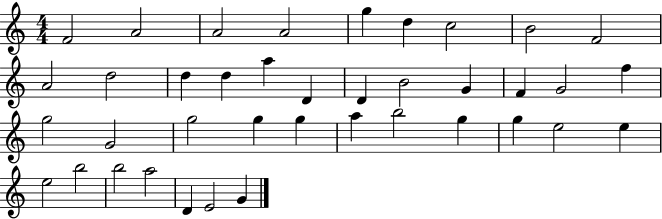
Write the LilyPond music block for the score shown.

{
  \clef treble
  \numericTimeSignature
  \time 4/4
  \key c \major
  f'2 a'2 | a'2 a'2 | g''4 d''4 c''2 | b'2 f'2 | \break a'2 d''2 | d''4 d''4 a''4 d'4 | d'4 b'2 g'4 | f'4 g'2 f''4 | \break g''2 g'2 | g''2 g''4 g''4 | a''4 b''2 g''4 | g''4 e''2 e''4 | \break e''2 b''2 | b''2 a''2 | d'4 e'2 g'4 | \bar "|."
}